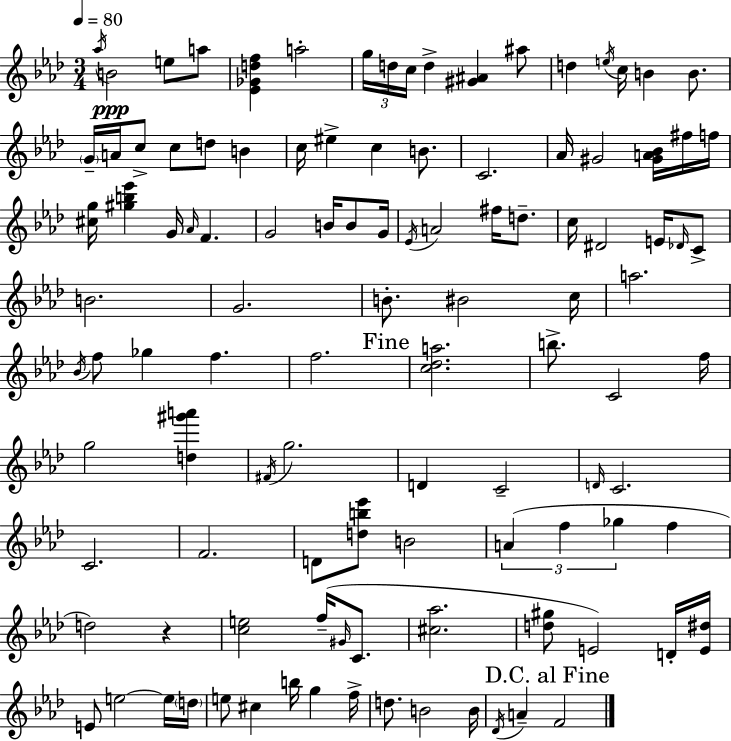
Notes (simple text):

{Ab5/s} B4/h E5/e A5/e [Eb4,Gb4,D5,F5]/q A5/h 3(G5/s D5/s C5/s) D5/q [G#4,A#4]/q A#5/e D5/q {E5/s} C5/s B4/q B4/e. G4/s A4/s C5/e C5/e D5/e B4/q C5/s E#5/q C5/q B4/e. C4/h. Ab4/s G#4/h [G#4,A4,Bb4]/s F#5/s F5/s [C#5,G5]/s [G#5,B5,Eb6]/q G4/s {Ab4/s} F4/q. G4/h B4/s B4/e G4/s {Eb4/s} A4/h F#5/s D5/e. C5/s D#4/h E4/s {Db4/s} C4/e B4/h. G4/h. B4/e. B#4/h C5/s A5/h. {Bb4/s} F5/e Gb5/q F5/q. F5/h. [C5,Db5,A5]/h. B5/e. C4/h F5/s G5/h [D5,G#6,A6]/q {F#4/s} G5/h. D4/q C4/h {D4/s} C4/h. C4/h. F4/h. D4/e [D5,B5,Eb6]/e B4/h 3(A4/q F5/q Gb5/q) F5/q D5/h R/q [C5,E5]/h F5/s {G#4/s} C4/e. [C#5,Ab5]/h. [D5,G#5]/e E4/h D4/s [E4,D#5]/s E4/e E5/h E5/s D5/s E5/e C#5/q B5/s G5/q F5/s D5/e. B4/h B4/s {Db4/s} A4/q F4/h